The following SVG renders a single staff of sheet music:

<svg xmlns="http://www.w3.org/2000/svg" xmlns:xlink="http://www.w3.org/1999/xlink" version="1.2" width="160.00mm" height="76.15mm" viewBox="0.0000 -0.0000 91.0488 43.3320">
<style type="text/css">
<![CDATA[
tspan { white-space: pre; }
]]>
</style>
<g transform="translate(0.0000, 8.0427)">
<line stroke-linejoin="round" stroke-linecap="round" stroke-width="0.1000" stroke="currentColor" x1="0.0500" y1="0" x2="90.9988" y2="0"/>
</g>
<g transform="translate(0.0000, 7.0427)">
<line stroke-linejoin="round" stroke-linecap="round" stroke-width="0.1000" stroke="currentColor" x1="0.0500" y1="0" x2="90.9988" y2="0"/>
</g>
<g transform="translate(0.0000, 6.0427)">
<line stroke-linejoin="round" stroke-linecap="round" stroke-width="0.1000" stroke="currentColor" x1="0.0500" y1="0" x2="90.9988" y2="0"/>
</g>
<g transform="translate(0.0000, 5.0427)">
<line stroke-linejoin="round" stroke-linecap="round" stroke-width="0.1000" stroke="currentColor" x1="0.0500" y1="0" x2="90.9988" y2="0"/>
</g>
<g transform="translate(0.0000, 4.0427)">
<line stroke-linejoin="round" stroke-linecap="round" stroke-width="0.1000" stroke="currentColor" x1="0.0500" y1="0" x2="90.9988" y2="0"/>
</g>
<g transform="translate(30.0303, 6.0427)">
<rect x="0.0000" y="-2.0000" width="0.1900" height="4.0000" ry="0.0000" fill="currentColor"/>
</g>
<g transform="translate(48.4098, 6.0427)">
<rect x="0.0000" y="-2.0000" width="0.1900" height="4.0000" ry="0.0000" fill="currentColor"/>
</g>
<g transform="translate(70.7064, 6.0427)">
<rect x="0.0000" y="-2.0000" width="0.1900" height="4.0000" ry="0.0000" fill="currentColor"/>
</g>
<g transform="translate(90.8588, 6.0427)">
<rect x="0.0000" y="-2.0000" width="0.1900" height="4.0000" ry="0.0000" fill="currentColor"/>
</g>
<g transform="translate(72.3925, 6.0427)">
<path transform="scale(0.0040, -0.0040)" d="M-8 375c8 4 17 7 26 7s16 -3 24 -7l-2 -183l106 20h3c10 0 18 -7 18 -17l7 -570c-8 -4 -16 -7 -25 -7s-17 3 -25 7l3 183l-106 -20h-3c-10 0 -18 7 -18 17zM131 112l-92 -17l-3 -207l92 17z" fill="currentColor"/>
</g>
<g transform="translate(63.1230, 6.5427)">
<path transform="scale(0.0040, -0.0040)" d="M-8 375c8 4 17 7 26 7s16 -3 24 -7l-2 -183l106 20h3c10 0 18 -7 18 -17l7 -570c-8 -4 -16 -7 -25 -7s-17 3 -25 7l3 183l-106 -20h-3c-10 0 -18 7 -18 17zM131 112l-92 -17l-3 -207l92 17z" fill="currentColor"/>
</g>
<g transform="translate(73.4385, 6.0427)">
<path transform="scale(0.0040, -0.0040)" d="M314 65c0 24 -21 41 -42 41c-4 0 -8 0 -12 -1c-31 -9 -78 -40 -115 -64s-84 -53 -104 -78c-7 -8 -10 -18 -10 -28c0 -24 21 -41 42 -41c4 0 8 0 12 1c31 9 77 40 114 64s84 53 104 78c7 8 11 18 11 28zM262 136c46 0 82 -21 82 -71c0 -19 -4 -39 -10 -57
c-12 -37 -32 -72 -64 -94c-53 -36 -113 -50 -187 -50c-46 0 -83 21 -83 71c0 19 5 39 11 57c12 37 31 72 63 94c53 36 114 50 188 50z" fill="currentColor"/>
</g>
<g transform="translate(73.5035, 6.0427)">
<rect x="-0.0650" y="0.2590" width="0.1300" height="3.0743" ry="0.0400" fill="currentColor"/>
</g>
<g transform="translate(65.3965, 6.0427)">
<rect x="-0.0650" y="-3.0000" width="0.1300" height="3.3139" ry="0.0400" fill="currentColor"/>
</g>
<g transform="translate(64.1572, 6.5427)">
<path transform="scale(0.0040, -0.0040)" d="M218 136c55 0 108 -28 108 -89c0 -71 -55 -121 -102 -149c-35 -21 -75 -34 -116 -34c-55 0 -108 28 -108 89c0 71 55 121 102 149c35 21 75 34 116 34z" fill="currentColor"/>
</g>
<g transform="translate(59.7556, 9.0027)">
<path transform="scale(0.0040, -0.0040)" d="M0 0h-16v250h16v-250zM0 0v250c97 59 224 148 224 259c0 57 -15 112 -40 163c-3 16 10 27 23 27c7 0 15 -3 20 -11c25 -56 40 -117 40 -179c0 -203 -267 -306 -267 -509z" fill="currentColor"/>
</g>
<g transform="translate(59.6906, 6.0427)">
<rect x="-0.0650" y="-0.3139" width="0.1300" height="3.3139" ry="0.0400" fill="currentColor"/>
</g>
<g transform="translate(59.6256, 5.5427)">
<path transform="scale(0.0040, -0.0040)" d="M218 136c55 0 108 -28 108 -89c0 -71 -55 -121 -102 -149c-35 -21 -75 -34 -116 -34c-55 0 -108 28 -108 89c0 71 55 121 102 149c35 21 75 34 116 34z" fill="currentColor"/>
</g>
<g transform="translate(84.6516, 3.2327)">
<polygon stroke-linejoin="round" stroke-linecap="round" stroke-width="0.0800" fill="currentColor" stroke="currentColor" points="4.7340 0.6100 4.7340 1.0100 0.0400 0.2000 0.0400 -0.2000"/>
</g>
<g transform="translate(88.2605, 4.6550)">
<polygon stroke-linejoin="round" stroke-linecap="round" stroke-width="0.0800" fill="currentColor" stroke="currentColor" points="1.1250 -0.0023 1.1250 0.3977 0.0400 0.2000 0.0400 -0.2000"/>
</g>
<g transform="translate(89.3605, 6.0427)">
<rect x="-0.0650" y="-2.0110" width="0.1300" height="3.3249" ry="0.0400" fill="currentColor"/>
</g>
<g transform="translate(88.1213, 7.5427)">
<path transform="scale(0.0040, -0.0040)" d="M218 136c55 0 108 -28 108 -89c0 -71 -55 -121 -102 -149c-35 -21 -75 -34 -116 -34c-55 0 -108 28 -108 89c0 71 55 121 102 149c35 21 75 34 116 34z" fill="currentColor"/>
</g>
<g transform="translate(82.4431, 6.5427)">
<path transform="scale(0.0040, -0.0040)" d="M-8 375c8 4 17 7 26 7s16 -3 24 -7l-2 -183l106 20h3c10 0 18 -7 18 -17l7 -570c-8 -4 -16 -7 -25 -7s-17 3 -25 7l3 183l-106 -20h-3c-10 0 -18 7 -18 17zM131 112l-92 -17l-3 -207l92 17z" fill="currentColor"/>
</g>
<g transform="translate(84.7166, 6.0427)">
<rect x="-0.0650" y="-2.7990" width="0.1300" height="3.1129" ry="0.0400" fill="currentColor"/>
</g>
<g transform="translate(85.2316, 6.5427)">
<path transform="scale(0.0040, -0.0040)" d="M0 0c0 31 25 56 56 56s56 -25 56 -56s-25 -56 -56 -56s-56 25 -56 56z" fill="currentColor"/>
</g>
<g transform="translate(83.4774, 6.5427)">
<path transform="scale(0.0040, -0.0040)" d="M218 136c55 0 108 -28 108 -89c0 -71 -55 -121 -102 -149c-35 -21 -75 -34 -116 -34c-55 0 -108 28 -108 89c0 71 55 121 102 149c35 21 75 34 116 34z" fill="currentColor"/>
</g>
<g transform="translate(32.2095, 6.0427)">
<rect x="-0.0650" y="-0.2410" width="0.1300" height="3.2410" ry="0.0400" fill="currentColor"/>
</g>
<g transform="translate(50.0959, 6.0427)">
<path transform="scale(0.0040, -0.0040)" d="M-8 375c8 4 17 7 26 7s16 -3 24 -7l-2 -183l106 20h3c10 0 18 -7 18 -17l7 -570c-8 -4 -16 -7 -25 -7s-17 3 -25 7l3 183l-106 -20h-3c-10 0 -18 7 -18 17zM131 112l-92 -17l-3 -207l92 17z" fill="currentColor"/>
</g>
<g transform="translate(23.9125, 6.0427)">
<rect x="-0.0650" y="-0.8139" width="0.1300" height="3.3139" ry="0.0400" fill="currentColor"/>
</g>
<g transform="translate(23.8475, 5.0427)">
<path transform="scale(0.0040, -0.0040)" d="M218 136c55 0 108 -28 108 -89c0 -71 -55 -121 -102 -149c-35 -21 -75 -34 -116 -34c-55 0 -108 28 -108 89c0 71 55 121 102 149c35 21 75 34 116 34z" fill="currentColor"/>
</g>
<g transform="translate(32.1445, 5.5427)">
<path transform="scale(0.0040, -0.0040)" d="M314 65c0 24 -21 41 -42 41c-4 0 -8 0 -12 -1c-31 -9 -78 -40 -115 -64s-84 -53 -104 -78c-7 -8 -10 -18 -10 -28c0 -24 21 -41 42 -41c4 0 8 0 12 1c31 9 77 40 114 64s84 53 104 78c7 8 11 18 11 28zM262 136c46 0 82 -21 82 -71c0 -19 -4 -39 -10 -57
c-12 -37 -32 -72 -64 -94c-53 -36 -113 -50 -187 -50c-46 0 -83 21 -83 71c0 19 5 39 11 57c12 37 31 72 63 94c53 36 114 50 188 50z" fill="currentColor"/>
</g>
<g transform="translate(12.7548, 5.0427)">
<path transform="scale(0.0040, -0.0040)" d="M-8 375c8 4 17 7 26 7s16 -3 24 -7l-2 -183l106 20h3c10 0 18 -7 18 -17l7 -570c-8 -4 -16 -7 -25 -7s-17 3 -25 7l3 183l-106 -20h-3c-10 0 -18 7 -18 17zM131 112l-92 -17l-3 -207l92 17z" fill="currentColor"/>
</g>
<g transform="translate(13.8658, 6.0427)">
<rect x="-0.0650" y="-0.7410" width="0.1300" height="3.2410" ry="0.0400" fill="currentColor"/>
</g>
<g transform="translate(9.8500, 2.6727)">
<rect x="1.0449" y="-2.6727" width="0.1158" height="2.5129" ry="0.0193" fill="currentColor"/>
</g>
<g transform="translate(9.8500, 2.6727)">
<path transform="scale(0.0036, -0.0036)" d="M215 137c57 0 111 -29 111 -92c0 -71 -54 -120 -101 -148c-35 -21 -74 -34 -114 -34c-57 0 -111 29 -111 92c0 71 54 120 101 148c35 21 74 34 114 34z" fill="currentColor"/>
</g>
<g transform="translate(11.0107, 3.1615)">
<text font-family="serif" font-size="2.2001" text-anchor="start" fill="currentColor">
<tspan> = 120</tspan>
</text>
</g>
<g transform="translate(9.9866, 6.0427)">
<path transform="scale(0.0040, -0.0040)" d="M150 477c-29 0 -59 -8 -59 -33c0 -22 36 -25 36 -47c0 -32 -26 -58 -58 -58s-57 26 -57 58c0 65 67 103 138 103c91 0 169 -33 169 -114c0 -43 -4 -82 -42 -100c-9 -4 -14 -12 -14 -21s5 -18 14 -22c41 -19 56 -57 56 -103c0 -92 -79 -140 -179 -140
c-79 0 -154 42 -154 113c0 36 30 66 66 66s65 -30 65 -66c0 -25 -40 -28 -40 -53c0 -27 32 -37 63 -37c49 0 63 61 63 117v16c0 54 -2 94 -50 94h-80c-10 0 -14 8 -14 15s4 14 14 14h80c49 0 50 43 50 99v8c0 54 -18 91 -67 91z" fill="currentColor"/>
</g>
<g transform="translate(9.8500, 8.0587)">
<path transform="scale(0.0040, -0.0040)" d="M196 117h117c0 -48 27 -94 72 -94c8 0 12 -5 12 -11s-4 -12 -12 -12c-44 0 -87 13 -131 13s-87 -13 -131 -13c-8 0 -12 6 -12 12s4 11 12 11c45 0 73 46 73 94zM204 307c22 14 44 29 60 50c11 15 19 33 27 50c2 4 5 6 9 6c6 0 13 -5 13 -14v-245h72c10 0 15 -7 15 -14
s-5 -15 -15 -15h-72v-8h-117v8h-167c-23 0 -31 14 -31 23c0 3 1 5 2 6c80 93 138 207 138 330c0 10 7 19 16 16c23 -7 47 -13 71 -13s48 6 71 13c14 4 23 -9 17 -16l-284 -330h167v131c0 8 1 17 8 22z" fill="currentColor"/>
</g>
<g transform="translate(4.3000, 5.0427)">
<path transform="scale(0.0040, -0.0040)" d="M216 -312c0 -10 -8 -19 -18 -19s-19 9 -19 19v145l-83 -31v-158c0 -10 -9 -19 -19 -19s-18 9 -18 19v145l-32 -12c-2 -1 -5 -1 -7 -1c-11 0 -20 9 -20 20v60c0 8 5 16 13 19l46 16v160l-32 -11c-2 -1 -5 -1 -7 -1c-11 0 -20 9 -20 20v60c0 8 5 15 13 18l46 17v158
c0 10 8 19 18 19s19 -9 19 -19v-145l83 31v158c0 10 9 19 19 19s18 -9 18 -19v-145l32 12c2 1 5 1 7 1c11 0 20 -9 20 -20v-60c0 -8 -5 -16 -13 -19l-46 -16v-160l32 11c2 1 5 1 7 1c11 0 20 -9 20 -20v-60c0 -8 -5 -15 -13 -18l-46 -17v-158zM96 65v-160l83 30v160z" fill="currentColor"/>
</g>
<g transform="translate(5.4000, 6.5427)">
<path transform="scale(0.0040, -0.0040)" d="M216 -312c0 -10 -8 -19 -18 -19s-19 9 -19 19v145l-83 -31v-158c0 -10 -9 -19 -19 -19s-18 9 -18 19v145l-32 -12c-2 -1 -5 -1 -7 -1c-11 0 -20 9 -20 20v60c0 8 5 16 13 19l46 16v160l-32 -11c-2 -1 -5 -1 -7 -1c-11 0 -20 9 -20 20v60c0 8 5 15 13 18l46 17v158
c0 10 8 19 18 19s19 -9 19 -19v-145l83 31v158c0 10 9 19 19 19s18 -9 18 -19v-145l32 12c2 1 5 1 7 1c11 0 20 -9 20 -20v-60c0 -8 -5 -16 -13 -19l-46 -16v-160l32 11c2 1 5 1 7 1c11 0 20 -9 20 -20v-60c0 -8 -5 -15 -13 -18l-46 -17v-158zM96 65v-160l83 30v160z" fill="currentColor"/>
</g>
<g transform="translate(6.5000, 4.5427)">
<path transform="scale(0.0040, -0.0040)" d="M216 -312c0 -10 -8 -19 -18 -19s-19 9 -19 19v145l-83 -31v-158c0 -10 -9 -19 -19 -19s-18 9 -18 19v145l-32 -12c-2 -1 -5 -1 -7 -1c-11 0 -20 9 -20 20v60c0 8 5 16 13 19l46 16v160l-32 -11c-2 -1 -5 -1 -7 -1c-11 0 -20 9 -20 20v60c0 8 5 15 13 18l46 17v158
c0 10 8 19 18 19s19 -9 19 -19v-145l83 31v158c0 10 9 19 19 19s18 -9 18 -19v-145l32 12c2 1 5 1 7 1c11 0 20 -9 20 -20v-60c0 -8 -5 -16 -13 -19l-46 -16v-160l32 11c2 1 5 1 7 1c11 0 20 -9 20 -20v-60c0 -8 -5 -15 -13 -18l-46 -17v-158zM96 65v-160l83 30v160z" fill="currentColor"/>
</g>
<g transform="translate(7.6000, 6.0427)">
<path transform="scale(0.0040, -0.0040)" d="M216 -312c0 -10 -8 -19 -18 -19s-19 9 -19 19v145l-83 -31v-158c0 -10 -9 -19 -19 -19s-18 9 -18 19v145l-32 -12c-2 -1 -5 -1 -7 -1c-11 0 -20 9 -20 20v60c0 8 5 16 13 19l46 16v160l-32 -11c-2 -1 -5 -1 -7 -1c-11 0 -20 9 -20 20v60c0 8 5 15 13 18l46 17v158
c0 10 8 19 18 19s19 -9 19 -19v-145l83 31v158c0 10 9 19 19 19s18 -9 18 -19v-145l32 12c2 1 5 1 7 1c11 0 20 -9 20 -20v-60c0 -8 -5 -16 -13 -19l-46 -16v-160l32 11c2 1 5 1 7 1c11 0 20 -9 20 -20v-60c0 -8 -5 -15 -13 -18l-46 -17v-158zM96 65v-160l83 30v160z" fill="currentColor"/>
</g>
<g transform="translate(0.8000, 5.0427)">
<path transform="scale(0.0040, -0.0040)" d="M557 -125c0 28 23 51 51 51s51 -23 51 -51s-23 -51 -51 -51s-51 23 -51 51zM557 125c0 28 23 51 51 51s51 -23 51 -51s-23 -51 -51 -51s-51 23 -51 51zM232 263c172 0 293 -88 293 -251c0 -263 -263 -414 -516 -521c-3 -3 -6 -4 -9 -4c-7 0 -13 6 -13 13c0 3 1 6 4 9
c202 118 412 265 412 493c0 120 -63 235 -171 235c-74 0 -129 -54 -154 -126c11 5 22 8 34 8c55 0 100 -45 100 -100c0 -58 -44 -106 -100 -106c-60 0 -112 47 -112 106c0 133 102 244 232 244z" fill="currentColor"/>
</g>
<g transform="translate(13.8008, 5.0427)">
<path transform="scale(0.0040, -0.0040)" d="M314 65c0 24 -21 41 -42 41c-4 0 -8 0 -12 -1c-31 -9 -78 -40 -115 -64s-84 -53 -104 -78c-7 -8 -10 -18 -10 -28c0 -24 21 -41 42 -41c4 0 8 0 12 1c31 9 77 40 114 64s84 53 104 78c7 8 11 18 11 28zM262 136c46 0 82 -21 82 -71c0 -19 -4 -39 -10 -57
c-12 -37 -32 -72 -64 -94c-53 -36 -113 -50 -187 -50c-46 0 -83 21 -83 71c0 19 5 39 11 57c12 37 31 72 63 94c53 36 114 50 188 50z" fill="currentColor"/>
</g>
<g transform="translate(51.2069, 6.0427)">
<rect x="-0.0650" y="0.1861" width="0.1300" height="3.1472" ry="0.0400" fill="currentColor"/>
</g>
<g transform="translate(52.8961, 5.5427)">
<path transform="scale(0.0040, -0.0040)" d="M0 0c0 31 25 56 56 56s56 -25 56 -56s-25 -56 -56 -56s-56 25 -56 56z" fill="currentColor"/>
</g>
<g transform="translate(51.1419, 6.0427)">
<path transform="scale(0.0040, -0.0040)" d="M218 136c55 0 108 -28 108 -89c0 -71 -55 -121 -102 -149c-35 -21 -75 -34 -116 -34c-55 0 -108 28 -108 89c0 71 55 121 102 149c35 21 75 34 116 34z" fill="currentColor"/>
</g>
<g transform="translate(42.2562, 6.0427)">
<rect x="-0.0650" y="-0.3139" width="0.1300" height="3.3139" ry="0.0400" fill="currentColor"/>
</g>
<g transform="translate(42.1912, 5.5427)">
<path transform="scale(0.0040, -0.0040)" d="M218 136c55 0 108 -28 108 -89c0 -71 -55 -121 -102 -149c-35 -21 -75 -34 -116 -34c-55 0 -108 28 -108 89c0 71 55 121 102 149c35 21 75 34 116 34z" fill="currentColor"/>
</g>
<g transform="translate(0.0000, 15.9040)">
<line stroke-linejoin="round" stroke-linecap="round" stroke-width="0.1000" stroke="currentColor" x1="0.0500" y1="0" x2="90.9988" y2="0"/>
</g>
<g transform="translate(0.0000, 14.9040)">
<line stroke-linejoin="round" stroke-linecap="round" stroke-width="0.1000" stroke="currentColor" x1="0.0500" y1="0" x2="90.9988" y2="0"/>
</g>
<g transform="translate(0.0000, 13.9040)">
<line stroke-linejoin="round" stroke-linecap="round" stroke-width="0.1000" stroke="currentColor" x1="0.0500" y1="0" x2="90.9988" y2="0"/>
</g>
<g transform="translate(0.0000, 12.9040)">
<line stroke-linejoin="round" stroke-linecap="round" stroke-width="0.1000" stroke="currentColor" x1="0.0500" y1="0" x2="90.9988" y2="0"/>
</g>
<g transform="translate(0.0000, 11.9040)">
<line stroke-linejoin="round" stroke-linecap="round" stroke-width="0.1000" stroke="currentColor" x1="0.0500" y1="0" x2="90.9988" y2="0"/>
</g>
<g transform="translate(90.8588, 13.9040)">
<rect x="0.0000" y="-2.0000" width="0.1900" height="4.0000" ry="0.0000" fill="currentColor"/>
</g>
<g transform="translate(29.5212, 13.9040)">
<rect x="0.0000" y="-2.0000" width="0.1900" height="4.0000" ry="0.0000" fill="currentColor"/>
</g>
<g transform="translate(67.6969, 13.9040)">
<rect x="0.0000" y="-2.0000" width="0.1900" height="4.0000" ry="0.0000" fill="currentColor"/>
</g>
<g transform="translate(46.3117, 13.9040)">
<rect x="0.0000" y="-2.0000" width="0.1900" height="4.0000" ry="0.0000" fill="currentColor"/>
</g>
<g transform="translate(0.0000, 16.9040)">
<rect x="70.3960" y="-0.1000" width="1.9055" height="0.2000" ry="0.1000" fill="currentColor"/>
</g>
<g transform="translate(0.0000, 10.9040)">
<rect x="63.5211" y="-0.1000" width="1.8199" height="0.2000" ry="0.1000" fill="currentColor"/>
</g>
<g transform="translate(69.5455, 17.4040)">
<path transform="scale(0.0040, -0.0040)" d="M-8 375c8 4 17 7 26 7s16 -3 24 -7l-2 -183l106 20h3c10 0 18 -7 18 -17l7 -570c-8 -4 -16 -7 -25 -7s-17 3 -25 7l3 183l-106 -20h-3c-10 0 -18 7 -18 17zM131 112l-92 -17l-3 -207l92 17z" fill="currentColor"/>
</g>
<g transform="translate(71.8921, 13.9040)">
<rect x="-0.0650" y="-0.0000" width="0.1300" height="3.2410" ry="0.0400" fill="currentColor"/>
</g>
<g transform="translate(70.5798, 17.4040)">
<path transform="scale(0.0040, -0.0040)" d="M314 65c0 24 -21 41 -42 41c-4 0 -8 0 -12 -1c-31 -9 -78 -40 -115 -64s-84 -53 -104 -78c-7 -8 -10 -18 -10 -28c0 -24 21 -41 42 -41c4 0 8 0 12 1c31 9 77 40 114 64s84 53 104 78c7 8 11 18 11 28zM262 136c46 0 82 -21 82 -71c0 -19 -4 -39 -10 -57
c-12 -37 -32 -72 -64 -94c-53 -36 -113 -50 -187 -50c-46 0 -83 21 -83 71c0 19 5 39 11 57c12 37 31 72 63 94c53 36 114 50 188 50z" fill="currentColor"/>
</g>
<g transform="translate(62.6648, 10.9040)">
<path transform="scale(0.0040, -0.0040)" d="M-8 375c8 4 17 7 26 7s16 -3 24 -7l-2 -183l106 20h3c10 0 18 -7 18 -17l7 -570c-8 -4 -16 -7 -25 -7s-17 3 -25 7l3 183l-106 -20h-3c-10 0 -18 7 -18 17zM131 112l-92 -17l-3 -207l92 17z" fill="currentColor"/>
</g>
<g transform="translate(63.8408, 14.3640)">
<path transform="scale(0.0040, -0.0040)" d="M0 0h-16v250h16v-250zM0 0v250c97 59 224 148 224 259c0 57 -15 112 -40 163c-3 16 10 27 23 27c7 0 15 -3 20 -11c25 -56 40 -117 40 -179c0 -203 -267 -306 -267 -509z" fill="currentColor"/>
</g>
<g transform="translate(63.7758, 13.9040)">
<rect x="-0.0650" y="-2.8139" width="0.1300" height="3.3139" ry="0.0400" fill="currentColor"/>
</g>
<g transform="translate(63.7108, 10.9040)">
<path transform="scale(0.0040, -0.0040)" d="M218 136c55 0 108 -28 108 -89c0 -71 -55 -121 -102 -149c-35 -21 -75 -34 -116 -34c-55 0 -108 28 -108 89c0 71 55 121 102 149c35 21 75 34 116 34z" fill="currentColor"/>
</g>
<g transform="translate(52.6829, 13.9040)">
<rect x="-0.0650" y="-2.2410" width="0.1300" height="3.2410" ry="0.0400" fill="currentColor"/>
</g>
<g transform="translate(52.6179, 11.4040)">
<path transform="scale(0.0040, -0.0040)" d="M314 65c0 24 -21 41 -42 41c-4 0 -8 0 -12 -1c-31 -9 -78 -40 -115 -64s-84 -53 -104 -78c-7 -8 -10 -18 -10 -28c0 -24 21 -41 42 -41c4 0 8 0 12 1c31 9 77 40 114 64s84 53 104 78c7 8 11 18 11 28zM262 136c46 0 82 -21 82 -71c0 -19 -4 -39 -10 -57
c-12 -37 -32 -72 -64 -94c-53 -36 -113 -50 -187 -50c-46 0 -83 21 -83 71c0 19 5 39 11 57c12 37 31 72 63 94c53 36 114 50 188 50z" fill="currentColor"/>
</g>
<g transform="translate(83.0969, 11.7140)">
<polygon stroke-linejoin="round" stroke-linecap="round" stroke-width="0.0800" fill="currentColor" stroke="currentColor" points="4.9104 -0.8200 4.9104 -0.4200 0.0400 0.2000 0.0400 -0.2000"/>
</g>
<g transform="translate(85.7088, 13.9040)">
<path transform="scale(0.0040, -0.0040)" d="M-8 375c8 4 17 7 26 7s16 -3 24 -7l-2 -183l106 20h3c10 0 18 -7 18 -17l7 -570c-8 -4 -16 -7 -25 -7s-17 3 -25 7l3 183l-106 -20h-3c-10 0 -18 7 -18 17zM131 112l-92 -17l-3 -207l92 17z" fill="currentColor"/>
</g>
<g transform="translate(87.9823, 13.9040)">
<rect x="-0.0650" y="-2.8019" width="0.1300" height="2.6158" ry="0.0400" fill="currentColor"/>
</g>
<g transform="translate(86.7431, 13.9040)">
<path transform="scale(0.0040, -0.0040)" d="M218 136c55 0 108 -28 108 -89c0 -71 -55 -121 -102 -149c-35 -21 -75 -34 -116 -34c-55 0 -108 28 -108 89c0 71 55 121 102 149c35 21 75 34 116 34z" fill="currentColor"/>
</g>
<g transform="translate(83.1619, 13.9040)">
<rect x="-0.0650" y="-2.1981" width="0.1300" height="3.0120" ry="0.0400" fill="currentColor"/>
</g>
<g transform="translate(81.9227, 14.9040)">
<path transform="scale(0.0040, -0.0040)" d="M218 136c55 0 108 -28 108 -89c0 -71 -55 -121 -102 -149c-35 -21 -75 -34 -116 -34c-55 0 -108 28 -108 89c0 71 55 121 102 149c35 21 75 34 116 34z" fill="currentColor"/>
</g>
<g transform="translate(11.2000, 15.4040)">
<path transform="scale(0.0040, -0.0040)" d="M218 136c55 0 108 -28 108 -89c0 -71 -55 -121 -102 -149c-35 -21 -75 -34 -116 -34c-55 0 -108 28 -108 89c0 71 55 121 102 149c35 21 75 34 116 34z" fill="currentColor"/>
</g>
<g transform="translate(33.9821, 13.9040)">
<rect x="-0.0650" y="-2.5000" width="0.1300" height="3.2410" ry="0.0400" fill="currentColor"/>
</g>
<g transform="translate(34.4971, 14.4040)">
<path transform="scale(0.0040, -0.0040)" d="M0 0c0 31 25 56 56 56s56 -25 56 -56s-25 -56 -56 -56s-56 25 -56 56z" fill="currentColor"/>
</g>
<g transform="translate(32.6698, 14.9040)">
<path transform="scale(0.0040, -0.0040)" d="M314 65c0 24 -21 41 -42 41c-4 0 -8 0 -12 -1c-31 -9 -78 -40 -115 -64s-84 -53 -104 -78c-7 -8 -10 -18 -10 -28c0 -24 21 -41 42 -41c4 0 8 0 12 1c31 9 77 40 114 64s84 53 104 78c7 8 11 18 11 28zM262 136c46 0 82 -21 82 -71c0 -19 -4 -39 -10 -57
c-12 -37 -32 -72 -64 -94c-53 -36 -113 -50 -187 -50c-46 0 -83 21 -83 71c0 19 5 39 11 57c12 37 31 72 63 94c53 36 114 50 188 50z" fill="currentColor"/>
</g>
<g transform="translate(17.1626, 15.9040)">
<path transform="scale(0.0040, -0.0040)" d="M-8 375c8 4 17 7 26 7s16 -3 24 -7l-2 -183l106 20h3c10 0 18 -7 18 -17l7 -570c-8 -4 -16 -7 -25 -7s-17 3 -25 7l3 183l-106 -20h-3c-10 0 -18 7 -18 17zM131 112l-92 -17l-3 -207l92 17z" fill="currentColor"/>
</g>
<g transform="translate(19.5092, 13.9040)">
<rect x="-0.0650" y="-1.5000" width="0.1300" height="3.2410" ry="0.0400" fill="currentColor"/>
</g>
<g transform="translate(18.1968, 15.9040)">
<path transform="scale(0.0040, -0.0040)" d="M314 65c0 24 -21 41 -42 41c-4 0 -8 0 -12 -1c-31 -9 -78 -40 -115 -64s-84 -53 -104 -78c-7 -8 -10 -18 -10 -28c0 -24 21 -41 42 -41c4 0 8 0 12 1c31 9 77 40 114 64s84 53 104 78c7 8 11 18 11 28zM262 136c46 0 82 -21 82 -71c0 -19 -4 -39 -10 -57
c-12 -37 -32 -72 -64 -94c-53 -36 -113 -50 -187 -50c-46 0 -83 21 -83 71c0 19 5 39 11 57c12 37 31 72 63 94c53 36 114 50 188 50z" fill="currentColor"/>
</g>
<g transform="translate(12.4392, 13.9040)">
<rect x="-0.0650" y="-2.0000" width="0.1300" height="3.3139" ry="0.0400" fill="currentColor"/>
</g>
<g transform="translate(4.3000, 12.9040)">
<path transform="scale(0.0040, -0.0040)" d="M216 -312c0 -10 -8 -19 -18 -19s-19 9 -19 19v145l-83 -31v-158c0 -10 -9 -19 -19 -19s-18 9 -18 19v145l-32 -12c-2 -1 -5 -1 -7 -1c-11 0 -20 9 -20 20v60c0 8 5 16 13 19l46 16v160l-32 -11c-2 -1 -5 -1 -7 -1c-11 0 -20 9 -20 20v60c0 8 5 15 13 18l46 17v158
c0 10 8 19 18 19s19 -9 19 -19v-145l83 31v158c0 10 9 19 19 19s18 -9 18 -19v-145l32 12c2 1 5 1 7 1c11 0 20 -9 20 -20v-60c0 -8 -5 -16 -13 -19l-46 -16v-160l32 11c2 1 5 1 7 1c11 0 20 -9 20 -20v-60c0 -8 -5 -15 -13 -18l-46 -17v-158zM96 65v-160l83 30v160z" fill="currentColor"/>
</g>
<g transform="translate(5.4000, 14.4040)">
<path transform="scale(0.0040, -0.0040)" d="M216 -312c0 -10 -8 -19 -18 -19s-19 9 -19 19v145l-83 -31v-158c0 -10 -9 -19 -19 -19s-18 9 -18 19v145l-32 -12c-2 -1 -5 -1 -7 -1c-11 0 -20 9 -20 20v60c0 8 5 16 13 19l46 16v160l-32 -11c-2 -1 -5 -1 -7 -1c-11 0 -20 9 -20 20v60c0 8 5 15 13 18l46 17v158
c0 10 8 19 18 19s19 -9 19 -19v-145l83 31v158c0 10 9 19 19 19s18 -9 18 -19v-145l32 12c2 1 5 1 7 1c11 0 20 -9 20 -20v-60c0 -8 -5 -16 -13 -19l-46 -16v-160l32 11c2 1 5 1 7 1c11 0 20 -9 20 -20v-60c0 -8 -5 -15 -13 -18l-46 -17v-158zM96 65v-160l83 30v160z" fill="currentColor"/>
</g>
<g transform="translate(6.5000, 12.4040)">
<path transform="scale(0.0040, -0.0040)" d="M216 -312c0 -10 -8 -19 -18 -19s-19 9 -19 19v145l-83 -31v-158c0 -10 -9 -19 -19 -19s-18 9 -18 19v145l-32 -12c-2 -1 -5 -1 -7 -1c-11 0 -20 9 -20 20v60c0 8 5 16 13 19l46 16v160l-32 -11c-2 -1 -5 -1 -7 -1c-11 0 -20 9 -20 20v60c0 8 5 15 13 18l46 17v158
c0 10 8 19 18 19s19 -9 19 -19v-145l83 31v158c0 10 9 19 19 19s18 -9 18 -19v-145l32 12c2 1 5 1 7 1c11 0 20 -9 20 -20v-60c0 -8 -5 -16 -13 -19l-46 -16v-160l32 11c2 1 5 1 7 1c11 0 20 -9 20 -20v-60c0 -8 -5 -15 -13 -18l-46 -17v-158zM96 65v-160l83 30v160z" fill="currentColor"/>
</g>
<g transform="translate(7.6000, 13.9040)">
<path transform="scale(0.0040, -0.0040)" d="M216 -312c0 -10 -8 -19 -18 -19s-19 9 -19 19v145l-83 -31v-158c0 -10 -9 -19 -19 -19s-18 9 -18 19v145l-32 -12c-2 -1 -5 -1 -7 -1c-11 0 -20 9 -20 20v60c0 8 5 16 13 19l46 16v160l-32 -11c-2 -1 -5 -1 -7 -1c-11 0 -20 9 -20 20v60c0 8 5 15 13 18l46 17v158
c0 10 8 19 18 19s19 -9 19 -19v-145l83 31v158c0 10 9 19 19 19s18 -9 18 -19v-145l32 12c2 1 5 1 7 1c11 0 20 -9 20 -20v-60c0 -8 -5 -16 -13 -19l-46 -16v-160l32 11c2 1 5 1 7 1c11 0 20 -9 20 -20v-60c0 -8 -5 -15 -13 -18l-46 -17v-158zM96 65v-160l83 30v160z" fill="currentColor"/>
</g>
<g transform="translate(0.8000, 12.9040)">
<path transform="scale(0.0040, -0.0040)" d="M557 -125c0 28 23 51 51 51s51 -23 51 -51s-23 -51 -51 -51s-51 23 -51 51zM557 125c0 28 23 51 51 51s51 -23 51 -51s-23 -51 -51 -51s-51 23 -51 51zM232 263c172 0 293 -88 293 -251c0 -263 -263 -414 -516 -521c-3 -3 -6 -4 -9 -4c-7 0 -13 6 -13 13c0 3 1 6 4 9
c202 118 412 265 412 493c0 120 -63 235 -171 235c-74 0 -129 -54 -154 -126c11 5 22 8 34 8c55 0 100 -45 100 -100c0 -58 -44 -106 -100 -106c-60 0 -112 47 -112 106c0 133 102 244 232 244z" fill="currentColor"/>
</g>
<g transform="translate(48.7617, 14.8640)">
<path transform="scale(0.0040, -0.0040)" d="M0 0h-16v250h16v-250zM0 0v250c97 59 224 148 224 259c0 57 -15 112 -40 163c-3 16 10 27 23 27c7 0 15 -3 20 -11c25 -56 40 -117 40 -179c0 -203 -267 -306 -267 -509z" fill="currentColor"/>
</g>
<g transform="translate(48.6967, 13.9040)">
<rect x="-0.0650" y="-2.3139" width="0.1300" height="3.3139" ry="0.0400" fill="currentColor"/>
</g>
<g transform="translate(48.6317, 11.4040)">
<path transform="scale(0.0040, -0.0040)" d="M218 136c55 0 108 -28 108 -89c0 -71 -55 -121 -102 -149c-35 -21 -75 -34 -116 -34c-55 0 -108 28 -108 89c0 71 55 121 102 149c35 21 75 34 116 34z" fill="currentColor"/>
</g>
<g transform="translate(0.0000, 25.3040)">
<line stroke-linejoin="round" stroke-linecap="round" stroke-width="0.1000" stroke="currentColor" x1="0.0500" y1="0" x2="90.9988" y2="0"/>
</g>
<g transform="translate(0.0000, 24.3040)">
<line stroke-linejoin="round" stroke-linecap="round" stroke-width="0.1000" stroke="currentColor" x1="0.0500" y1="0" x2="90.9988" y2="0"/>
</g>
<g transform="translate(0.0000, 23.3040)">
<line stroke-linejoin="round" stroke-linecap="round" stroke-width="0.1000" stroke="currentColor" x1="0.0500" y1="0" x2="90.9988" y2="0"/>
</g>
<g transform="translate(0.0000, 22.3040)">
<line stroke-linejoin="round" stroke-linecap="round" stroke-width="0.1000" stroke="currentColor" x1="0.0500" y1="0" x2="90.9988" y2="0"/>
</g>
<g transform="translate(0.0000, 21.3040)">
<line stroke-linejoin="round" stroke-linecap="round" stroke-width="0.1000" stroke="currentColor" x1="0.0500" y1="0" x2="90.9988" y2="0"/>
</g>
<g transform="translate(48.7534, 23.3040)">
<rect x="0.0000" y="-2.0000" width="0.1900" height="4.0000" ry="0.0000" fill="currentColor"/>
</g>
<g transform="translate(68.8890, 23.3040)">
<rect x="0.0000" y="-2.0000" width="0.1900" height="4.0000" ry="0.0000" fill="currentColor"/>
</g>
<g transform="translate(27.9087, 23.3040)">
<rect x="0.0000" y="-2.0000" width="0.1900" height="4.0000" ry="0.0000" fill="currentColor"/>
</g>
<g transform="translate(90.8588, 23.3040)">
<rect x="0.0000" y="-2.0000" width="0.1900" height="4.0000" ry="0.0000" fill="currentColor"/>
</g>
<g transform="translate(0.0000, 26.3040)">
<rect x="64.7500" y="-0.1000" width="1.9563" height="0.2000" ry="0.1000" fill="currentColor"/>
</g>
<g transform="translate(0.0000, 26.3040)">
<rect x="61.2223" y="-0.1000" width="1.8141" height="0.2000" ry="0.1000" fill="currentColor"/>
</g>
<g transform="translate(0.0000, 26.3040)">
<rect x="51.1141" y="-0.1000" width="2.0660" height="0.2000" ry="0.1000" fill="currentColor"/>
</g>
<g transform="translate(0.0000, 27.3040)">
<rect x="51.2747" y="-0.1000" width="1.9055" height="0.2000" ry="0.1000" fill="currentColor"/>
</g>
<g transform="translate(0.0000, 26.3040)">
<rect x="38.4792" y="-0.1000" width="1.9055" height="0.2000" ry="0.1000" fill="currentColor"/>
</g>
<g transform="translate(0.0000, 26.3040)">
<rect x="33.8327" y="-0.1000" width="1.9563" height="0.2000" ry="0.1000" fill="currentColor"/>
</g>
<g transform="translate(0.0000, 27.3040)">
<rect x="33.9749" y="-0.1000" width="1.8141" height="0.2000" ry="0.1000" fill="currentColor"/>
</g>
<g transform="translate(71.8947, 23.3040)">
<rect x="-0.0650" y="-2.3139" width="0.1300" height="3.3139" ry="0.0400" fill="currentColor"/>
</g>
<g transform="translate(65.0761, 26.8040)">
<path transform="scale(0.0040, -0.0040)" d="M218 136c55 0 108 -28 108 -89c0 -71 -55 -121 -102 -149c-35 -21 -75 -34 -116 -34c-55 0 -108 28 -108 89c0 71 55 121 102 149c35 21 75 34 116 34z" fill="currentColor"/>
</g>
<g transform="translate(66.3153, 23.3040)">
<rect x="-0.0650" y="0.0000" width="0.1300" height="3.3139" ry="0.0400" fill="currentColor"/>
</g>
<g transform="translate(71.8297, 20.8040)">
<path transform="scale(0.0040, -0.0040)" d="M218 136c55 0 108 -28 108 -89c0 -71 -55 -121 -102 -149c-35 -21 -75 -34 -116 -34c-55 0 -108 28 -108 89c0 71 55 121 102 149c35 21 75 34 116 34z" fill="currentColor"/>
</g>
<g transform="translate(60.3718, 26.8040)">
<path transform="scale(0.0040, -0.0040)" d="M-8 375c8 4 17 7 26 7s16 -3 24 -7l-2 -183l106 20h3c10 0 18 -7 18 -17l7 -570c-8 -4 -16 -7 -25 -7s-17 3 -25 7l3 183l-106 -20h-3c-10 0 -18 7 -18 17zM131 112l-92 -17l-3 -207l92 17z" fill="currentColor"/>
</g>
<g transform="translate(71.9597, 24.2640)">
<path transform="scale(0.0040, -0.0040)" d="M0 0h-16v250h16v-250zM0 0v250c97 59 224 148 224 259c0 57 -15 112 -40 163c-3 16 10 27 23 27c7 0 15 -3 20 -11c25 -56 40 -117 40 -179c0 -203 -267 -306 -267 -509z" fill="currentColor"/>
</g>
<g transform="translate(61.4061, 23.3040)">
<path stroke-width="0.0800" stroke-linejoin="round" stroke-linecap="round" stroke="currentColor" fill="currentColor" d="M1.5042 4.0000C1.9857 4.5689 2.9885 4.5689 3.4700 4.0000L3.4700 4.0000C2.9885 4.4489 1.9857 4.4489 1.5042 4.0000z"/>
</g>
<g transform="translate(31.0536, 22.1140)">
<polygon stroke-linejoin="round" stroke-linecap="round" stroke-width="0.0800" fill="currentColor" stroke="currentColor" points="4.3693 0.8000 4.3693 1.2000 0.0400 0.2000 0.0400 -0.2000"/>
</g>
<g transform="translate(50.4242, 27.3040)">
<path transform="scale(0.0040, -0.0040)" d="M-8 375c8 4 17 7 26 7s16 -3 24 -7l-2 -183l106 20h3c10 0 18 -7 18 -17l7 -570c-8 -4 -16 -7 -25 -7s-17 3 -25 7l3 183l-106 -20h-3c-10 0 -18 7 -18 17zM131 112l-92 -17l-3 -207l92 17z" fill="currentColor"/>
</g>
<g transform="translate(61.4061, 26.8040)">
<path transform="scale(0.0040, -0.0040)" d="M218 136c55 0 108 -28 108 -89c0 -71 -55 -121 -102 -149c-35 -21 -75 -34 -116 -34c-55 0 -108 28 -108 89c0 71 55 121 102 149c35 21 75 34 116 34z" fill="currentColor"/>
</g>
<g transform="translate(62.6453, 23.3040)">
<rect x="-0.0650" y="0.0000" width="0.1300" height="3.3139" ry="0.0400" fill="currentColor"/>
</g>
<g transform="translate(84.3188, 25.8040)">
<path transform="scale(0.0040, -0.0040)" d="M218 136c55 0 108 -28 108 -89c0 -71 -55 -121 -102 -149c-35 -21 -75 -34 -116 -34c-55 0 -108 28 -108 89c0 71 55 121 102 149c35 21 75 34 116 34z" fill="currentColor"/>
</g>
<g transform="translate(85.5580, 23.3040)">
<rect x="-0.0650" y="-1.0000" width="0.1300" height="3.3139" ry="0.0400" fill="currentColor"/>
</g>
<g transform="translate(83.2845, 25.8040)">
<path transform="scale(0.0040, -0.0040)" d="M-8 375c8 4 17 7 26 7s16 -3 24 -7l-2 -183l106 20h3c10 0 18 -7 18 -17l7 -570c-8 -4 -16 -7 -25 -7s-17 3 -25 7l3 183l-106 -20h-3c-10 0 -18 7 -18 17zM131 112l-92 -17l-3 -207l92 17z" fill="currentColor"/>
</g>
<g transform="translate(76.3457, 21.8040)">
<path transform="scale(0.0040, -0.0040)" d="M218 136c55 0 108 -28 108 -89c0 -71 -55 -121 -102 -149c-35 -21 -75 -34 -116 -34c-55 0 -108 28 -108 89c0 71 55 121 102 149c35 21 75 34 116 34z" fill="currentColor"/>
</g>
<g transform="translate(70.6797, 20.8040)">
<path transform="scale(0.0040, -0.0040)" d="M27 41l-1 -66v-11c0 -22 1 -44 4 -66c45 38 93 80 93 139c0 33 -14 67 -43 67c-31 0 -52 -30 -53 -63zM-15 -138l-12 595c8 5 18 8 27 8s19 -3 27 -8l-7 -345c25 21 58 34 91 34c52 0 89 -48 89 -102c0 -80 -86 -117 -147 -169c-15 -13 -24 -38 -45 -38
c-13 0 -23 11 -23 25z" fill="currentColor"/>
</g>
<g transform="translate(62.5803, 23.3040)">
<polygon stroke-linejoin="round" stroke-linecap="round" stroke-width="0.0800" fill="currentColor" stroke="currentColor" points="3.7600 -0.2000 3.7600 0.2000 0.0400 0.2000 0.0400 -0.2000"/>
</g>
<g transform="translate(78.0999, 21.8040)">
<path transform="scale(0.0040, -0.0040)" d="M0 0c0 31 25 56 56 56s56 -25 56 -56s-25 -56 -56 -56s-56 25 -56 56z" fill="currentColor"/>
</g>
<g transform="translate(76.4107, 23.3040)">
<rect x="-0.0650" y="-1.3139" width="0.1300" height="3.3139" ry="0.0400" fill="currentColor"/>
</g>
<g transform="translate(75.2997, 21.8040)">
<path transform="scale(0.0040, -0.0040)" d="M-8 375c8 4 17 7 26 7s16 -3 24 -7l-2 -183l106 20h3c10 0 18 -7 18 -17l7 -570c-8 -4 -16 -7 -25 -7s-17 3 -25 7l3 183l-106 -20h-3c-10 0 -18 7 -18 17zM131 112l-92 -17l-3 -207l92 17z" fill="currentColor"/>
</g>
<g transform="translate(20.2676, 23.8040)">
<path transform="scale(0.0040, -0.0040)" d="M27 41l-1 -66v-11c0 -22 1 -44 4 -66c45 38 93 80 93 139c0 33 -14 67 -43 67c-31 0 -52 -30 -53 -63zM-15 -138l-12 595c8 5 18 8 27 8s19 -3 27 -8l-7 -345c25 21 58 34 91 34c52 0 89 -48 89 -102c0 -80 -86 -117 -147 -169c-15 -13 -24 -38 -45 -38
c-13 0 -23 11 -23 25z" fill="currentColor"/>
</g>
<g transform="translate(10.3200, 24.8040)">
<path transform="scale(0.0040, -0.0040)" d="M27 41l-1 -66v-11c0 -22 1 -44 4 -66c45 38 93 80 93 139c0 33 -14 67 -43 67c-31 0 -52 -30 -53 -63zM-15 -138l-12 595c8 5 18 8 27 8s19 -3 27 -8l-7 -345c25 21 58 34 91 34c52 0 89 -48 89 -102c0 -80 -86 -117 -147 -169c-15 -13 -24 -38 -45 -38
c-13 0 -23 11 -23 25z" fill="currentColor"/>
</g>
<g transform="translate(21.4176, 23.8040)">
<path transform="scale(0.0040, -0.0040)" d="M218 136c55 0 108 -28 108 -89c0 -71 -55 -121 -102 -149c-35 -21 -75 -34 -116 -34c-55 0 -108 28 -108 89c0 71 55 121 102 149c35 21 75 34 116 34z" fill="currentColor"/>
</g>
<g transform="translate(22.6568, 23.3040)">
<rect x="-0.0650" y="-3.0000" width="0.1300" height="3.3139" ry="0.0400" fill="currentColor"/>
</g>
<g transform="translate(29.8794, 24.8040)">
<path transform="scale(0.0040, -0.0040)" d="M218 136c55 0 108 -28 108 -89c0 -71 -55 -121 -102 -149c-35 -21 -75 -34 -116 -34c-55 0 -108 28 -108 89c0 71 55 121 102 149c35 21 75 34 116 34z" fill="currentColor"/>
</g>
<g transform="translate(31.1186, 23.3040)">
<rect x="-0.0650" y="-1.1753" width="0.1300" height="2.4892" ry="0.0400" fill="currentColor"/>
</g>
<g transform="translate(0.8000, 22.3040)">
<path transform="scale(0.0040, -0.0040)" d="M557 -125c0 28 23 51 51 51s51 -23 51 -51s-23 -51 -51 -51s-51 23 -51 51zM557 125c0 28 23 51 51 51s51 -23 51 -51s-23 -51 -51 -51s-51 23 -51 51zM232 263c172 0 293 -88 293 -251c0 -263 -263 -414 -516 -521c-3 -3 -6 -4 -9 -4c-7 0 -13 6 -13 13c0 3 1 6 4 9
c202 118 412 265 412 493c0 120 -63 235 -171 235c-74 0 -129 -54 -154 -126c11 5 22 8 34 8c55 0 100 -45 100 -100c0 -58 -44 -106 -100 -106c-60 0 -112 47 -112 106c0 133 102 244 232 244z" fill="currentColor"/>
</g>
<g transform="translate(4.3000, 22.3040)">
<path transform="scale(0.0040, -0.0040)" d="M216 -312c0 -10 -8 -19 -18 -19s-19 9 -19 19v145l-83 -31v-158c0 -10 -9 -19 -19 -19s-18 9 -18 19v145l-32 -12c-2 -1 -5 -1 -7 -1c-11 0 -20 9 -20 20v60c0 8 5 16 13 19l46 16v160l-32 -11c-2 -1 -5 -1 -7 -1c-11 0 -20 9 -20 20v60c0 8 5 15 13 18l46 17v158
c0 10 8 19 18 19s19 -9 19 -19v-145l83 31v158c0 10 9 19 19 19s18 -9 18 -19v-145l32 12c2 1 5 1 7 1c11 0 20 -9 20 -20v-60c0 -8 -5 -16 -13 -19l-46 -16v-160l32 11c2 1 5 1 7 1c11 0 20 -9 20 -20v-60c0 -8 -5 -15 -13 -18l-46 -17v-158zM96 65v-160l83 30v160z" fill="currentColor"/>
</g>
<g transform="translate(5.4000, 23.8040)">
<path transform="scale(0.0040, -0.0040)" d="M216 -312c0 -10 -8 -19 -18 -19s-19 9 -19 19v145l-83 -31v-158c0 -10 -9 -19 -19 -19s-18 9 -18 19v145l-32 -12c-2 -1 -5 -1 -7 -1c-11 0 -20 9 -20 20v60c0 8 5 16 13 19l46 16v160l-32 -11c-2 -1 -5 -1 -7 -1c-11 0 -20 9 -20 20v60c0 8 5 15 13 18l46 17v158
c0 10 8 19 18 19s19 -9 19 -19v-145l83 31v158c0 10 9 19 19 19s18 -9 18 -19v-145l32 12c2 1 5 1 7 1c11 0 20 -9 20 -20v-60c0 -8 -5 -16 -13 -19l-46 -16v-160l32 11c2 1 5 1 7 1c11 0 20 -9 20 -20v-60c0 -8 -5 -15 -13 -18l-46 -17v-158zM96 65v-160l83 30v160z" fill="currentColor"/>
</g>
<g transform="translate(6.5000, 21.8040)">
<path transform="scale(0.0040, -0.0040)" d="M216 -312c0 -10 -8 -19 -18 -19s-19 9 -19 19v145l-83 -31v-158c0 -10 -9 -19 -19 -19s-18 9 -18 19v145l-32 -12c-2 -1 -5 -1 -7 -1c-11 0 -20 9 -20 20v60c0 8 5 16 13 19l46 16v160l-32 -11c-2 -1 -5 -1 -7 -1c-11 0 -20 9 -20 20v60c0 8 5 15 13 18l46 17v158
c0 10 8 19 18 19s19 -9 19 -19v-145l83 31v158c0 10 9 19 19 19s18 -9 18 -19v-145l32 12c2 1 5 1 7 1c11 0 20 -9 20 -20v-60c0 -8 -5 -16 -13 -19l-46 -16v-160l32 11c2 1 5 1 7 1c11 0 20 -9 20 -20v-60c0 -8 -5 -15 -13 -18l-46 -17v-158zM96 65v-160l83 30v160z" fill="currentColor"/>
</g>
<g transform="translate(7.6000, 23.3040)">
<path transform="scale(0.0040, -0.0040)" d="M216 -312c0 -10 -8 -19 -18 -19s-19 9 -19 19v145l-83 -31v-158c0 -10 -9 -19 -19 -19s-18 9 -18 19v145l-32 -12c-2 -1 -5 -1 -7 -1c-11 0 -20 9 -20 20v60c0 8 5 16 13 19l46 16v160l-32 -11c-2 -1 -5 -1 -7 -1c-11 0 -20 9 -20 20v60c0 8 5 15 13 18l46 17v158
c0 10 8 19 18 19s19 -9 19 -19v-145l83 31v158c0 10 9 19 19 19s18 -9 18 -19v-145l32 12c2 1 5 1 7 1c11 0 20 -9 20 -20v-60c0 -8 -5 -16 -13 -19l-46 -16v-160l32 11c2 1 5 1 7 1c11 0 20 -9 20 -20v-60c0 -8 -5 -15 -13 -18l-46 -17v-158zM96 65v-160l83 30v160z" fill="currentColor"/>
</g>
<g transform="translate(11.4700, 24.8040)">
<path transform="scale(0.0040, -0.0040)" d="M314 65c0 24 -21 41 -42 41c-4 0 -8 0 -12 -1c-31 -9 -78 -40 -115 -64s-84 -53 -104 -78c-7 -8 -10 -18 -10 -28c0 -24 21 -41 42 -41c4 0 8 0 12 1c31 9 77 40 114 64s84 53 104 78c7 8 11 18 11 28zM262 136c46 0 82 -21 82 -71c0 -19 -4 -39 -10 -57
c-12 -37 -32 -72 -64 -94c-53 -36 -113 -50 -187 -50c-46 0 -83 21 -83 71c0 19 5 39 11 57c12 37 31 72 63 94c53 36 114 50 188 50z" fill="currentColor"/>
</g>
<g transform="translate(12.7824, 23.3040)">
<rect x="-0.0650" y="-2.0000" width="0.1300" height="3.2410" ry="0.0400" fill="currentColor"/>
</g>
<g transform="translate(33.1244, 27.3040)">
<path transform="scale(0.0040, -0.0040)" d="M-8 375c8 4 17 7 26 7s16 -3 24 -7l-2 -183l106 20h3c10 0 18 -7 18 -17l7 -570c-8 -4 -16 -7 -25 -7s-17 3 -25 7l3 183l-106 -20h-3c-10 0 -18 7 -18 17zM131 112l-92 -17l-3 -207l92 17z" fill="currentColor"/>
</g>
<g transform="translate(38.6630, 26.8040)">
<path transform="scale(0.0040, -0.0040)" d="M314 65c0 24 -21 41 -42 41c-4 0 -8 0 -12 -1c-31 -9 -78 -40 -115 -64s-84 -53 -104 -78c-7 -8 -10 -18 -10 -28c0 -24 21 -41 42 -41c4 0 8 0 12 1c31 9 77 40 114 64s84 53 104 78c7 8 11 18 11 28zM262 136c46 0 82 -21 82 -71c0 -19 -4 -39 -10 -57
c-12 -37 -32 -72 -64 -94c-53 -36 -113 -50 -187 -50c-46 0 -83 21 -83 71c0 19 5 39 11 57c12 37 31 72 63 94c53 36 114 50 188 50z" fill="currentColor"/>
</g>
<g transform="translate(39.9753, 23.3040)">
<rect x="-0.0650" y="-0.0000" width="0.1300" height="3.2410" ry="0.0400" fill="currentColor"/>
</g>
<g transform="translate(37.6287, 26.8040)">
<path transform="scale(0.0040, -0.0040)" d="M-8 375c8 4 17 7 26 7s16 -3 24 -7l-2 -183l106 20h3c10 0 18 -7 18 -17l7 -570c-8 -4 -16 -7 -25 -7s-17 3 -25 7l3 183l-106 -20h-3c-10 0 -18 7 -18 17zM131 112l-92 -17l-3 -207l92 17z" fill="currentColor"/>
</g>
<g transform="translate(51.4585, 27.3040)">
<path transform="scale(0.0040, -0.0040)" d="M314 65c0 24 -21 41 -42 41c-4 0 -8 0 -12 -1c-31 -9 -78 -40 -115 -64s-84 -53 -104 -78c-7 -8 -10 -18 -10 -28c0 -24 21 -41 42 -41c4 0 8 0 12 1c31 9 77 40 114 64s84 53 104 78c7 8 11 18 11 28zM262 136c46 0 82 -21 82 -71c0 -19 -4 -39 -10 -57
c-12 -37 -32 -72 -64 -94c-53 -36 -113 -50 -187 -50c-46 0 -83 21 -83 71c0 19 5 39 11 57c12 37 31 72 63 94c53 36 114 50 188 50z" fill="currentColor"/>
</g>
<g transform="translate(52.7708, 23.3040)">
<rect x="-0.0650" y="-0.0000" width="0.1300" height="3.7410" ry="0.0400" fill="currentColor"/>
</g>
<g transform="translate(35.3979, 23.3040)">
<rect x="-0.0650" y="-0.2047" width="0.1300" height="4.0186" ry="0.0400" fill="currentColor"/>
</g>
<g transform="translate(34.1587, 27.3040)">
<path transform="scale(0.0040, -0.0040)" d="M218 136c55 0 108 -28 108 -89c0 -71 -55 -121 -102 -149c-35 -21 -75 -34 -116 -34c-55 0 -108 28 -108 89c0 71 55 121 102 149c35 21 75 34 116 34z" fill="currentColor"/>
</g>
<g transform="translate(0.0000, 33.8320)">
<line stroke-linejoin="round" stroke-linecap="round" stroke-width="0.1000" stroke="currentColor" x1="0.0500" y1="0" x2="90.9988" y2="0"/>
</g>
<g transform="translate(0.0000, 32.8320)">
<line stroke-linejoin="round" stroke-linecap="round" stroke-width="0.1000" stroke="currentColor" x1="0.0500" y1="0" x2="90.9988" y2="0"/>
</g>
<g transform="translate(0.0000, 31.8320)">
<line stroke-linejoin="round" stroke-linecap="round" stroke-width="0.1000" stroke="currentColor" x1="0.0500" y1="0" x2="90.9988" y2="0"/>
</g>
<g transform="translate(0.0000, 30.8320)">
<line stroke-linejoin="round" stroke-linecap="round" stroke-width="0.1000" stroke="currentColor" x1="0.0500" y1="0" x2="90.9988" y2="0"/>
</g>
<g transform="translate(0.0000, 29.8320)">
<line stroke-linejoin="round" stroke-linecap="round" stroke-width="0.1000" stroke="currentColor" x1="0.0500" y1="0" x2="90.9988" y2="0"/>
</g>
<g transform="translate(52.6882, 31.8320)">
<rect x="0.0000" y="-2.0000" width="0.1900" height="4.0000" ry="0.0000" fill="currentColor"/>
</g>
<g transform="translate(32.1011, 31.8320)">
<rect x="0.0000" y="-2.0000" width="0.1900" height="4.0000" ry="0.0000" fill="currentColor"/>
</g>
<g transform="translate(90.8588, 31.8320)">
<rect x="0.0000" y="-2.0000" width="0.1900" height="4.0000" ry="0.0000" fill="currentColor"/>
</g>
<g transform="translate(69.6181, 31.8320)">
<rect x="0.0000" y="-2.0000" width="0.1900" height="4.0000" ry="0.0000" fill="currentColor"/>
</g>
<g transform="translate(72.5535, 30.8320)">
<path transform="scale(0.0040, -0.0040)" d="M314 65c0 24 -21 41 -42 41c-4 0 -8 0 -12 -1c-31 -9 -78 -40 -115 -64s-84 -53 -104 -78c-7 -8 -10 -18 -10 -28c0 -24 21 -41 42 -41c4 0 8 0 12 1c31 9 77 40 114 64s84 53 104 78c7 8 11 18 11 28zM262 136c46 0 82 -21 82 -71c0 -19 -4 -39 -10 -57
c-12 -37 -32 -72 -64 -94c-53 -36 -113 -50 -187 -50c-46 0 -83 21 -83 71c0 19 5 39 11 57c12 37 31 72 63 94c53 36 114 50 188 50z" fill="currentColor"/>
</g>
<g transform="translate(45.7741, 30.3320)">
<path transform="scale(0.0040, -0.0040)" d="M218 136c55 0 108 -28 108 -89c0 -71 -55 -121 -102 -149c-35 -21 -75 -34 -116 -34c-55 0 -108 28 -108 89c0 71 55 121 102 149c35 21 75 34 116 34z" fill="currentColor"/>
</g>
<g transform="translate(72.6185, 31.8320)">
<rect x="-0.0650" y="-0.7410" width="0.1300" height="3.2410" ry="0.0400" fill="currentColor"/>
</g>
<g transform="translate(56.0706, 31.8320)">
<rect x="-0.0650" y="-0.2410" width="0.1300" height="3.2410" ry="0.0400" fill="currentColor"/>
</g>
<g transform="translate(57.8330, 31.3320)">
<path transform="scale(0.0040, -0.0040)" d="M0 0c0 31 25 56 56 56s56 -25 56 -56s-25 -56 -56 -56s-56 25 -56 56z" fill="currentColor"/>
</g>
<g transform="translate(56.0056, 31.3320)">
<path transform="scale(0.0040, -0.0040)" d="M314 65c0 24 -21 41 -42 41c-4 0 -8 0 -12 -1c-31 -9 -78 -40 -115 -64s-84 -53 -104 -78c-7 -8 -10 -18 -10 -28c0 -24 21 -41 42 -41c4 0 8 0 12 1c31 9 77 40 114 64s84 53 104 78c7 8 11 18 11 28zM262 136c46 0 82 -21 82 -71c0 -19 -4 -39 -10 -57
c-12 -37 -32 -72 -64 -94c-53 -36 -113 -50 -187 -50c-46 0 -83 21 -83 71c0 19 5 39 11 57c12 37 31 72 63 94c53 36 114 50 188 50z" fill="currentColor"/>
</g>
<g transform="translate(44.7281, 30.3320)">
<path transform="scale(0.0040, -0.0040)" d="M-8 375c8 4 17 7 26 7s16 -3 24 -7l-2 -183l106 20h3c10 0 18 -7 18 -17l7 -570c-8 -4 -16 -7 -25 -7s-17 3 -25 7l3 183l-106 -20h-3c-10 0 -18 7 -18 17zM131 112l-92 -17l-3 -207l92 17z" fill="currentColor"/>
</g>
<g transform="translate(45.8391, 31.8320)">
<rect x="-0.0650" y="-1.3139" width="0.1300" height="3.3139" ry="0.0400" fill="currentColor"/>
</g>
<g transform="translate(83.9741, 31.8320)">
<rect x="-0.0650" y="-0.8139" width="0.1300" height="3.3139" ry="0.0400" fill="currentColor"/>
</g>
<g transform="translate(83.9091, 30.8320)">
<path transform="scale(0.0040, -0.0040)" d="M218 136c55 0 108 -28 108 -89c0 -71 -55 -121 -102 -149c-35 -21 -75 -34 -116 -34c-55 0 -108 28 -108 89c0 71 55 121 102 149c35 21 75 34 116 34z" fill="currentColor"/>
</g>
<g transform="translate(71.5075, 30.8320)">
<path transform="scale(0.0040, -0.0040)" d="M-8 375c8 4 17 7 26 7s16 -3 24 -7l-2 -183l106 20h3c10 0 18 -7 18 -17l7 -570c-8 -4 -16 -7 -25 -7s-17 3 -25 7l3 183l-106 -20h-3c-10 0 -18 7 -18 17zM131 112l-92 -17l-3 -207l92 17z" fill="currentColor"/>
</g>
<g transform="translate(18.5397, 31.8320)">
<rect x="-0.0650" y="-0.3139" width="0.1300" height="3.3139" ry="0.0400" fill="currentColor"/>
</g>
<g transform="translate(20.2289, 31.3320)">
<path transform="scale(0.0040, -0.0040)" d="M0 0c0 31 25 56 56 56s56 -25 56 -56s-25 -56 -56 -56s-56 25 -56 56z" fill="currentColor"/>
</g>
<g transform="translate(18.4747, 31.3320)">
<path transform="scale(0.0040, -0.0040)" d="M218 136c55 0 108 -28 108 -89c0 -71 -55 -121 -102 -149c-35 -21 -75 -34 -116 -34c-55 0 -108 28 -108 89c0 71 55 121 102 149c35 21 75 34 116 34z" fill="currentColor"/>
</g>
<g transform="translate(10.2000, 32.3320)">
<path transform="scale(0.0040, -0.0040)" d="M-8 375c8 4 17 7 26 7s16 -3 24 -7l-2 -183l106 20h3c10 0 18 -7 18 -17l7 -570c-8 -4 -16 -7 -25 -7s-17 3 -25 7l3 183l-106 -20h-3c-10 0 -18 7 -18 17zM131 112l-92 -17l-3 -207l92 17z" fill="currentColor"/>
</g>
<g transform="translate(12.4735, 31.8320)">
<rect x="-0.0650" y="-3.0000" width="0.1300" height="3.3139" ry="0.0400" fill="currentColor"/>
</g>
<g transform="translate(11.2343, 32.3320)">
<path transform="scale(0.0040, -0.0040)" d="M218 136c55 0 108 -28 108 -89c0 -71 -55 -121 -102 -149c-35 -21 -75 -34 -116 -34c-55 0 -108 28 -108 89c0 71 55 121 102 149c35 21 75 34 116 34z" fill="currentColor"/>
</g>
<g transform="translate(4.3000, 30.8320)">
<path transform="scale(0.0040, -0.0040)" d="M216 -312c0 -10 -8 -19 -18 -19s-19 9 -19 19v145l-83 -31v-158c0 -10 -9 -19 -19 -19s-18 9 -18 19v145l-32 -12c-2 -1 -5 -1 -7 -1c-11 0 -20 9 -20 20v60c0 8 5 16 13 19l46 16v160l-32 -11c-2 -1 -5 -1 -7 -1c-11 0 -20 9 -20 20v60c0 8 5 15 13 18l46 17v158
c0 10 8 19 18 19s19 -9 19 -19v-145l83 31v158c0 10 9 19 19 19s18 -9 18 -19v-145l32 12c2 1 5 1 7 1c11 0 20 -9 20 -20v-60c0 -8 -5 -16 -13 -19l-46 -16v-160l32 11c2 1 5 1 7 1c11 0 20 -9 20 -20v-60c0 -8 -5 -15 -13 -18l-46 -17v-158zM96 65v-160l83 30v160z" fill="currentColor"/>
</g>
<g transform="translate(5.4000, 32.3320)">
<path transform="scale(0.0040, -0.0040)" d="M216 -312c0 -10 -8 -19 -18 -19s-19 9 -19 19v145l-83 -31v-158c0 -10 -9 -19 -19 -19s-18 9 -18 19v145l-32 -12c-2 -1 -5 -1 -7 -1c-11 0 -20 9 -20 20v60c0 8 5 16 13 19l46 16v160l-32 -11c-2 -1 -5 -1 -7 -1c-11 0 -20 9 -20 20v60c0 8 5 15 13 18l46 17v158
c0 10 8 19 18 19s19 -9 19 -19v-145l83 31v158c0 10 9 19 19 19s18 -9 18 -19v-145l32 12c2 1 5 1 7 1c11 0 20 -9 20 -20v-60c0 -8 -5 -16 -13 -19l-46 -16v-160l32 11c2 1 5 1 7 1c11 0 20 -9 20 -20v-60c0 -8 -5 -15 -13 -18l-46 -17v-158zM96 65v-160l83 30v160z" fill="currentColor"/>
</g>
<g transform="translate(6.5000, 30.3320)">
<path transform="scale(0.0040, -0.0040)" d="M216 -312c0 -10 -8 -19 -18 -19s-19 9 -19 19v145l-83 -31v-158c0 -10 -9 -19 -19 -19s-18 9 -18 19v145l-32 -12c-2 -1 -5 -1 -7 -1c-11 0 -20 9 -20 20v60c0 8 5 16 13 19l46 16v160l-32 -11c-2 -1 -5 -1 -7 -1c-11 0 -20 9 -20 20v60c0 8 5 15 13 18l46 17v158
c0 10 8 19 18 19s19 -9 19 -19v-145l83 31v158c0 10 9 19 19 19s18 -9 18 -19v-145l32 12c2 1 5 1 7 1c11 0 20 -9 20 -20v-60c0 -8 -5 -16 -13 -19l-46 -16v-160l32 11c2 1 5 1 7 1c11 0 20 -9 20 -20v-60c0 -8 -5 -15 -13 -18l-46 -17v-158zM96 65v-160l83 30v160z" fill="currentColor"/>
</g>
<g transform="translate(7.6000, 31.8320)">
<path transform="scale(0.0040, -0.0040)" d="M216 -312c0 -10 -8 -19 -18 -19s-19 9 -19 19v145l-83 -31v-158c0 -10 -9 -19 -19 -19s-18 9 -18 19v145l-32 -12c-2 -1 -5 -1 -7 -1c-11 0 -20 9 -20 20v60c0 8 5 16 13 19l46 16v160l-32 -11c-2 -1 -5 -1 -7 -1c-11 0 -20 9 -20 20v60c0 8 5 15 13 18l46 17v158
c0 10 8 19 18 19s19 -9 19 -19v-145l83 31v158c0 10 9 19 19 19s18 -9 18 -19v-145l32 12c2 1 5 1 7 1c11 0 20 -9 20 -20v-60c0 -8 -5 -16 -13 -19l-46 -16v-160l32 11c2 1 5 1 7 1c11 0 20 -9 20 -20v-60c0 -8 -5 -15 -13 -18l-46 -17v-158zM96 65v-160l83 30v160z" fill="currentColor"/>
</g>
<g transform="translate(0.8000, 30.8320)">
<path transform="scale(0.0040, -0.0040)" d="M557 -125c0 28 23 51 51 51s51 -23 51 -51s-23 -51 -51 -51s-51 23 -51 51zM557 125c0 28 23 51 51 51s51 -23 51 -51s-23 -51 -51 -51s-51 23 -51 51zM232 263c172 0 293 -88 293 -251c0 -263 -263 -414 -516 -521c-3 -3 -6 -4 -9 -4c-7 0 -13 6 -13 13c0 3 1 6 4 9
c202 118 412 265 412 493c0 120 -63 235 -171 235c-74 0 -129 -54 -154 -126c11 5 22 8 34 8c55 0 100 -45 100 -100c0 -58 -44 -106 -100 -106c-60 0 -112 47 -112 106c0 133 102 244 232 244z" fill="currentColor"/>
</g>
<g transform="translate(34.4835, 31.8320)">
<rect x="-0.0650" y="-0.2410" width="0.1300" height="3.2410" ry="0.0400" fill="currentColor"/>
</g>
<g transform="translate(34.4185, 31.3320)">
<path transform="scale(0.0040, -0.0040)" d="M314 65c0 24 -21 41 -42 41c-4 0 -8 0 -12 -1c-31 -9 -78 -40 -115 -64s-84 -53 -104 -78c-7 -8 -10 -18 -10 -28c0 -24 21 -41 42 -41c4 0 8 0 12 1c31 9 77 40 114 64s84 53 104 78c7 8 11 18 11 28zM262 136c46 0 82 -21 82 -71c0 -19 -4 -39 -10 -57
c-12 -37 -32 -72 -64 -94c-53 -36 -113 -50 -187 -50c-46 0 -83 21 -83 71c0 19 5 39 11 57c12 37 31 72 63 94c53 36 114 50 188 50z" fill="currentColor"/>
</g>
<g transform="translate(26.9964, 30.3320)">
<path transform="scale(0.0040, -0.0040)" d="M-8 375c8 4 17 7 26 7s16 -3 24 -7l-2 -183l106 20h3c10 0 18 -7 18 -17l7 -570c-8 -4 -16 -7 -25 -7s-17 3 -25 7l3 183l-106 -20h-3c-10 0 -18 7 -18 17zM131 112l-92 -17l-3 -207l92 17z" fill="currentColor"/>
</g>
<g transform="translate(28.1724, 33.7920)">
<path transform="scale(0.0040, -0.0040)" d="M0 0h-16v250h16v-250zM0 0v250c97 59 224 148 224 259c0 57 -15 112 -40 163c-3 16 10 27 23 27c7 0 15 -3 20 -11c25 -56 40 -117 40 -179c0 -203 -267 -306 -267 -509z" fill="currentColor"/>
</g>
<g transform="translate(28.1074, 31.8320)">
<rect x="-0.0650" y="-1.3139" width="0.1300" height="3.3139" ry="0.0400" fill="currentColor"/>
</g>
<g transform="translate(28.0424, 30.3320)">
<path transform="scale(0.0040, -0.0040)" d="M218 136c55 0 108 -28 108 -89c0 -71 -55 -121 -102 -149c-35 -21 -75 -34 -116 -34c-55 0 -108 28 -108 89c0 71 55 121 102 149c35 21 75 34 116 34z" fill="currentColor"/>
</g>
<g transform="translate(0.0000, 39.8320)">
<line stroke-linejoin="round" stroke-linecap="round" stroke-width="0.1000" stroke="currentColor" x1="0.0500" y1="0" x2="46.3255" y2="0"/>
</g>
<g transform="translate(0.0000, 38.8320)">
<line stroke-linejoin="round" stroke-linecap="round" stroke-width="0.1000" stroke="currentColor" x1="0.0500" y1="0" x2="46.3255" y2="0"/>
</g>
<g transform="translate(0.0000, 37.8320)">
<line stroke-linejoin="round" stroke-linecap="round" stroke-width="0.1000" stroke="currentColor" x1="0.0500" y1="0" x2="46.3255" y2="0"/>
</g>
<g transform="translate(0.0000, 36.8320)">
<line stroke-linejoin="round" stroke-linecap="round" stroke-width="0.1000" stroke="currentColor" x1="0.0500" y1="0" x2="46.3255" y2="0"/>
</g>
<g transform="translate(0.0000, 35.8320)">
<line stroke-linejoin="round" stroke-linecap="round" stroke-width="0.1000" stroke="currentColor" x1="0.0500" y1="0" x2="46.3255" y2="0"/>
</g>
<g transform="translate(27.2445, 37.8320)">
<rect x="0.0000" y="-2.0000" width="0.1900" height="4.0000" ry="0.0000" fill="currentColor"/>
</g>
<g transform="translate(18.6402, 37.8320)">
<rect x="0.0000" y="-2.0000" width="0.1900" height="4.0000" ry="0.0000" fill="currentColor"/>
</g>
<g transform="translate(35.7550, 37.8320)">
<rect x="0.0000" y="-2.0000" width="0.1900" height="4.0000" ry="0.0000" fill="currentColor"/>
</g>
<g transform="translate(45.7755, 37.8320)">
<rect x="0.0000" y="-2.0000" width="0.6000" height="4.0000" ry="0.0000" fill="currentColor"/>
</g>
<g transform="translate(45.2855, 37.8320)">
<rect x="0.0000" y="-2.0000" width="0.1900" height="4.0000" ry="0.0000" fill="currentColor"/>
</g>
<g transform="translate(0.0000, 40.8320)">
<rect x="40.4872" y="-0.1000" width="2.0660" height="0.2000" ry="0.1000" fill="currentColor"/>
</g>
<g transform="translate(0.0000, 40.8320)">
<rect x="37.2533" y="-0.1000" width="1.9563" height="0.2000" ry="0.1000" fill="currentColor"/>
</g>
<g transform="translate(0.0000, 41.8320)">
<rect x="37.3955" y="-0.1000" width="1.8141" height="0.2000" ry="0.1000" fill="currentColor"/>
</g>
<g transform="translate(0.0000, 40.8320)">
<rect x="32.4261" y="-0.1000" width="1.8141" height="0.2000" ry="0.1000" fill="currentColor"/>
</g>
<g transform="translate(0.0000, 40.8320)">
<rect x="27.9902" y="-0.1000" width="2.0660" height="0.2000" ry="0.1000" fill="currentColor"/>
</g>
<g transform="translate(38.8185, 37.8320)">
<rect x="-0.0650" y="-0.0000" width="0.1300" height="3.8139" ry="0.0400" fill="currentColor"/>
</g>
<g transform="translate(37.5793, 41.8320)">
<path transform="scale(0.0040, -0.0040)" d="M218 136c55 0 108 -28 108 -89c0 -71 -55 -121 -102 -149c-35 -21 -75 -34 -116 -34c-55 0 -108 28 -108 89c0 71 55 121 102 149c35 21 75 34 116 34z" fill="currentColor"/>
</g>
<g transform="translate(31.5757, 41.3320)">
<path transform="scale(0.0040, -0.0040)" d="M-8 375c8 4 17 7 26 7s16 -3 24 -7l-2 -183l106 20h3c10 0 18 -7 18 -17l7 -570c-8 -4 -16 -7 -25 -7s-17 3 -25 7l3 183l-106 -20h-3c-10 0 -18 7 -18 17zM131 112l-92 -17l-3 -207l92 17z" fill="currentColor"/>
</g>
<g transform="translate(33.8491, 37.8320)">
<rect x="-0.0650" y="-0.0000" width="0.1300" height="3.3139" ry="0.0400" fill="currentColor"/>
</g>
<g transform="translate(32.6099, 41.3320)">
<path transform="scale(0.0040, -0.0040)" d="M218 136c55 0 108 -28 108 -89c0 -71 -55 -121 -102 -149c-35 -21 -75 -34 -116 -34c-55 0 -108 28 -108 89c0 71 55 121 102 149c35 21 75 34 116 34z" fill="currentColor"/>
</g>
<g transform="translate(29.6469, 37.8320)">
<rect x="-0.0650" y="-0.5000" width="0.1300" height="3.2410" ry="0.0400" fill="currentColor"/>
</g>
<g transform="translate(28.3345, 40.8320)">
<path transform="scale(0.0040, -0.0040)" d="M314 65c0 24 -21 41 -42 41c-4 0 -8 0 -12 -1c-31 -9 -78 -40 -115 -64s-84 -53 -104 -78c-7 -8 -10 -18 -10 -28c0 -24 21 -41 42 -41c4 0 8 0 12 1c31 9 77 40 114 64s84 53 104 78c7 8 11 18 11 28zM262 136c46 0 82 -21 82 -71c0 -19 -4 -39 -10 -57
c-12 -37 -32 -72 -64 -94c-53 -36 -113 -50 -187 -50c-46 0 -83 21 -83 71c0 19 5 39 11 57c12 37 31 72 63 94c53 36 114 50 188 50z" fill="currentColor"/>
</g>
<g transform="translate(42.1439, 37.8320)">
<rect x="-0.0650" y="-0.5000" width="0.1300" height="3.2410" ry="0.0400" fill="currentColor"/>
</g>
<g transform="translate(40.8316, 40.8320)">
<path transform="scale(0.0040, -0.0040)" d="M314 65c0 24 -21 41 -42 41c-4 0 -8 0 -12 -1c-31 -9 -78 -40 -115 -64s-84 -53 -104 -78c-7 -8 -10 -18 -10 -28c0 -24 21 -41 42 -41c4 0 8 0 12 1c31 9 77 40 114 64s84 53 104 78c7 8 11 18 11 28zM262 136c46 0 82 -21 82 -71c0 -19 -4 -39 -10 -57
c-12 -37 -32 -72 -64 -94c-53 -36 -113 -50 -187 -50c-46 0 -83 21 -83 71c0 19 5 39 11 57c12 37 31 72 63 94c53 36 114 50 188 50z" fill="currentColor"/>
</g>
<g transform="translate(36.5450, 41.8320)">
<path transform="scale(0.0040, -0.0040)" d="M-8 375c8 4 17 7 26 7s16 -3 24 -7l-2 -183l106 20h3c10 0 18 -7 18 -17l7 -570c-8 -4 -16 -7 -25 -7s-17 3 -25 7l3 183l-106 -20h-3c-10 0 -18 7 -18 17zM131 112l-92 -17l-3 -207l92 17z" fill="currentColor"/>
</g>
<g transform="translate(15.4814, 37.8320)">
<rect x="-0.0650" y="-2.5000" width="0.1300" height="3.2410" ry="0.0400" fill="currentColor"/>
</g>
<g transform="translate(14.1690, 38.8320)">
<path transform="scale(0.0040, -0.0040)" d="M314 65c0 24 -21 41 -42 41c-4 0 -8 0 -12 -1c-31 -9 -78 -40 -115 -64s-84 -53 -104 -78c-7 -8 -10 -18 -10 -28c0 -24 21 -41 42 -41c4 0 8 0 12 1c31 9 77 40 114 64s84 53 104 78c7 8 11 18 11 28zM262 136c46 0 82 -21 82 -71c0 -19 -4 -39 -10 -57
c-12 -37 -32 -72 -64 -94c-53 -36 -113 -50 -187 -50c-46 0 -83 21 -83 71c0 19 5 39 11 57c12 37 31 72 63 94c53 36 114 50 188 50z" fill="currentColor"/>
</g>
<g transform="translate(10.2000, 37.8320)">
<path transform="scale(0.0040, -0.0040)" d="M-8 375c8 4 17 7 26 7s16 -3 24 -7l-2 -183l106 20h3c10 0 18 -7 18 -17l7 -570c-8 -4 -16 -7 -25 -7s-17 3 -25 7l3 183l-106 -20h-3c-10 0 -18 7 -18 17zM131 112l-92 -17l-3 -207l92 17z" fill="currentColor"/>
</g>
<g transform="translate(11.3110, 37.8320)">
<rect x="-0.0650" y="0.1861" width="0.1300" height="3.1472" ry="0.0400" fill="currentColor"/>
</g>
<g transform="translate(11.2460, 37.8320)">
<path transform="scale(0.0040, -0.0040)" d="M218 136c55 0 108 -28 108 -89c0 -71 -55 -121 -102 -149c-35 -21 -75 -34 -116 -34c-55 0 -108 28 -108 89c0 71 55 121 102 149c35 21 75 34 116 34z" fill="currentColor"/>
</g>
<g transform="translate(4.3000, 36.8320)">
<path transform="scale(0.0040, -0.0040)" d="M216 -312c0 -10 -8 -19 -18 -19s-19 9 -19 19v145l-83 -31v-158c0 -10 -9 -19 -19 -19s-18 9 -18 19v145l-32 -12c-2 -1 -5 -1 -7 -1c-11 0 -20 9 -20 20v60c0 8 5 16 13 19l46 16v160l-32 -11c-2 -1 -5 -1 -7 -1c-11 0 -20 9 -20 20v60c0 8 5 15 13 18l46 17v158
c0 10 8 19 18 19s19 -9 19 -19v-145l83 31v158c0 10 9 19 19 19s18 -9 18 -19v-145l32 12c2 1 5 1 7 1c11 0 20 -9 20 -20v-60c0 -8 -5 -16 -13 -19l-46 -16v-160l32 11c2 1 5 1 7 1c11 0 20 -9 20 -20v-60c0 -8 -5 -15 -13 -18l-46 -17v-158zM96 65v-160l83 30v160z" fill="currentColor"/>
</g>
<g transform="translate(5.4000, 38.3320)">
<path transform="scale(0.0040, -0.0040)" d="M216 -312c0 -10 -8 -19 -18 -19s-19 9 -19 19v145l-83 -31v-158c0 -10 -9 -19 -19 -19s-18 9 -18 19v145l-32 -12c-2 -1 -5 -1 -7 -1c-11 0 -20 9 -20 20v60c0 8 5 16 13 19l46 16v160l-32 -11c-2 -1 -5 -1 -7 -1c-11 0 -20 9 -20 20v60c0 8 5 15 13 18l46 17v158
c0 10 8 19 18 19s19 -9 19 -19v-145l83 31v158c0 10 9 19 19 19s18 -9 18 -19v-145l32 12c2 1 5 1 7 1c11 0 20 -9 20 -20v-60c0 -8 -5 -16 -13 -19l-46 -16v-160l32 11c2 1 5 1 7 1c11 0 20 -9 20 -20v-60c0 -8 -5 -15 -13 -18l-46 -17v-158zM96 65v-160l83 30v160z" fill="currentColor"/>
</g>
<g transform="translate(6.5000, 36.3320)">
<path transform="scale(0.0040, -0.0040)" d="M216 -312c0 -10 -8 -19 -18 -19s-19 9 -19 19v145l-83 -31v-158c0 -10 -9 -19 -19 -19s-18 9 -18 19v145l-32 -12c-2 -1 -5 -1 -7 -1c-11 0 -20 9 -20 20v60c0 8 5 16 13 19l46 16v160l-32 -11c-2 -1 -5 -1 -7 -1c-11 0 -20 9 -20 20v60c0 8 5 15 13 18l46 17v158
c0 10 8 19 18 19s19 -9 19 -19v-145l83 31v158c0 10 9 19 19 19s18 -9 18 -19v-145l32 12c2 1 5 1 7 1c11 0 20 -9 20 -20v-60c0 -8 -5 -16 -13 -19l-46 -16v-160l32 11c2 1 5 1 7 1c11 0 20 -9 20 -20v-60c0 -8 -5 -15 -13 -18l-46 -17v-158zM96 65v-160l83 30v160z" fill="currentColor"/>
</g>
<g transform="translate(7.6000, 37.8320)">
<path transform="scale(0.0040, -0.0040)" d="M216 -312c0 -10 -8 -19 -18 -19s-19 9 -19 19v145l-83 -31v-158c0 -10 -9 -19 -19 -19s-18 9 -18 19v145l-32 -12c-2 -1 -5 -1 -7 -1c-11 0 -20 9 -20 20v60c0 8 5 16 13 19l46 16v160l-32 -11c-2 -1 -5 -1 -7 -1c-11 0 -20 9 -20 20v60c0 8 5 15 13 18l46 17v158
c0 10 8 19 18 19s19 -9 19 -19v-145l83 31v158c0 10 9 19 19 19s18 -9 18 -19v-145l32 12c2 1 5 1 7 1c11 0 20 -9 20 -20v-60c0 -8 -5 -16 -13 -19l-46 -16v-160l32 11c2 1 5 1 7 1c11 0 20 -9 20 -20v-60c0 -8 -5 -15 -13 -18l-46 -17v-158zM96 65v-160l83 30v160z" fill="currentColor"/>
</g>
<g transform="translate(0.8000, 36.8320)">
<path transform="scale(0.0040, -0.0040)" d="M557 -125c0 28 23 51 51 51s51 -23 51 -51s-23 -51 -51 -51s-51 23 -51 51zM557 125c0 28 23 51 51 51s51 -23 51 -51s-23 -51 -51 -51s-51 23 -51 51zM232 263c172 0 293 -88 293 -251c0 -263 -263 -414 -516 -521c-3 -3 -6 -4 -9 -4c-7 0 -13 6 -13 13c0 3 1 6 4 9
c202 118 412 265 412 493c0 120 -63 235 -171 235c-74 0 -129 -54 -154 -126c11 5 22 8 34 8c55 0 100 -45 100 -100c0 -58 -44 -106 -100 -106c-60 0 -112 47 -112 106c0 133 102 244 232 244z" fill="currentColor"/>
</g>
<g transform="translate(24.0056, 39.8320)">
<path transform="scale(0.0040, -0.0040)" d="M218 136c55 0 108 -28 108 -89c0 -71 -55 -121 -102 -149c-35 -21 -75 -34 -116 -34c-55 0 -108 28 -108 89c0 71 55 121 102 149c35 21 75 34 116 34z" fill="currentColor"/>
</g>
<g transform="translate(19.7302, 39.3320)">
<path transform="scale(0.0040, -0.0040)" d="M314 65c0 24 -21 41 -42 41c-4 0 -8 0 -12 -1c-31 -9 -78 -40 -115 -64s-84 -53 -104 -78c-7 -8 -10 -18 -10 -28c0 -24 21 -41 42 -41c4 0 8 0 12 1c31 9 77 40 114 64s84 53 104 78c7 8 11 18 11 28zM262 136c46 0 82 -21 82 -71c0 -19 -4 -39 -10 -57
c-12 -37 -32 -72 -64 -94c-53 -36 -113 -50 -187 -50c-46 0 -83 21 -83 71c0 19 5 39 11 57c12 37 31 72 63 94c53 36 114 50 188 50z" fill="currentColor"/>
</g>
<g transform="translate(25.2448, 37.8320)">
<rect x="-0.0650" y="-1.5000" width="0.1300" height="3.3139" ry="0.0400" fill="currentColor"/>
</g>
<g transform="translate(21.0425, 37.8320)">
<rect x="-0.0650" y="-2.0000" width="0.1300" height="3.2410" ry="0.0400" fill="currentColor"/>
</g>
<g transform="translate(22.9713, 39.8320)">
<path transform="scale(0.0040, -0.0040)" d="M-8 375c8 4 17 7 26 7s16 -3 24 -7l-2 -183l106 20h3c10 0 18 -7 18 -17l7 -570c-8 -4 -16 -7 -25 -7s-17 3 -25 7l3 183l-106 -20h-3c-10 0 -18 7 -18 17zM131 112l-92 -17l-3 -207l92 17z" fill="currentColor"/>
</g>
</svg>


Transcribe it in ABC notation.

X:1
T:
M:3/4
L:1/8
Q:1/4=120
K:E clef=bass
=F,4 =F,2 | E,4 E,2 | =D,3 E, =C,2 | =D,4 =C,3/2 A,,/2 |
A,,2 =G,,4 | B,,6 | B, B,4 =C | =D,,4 B,, =D, |
_A,,4 _C,2 | A,, =C,, =D,,4 | =C,,4 =D,,- =D,, | _B, =G,3 =F,,2 |
=C,2 E,3 =G, | E,4 =G,2 | E,6 | =F,4 =F,2 |
=D,2 B,,4 | A,,4 =G,,2 | E,,4 =D,,2 | =C,,2 E,,4 |]